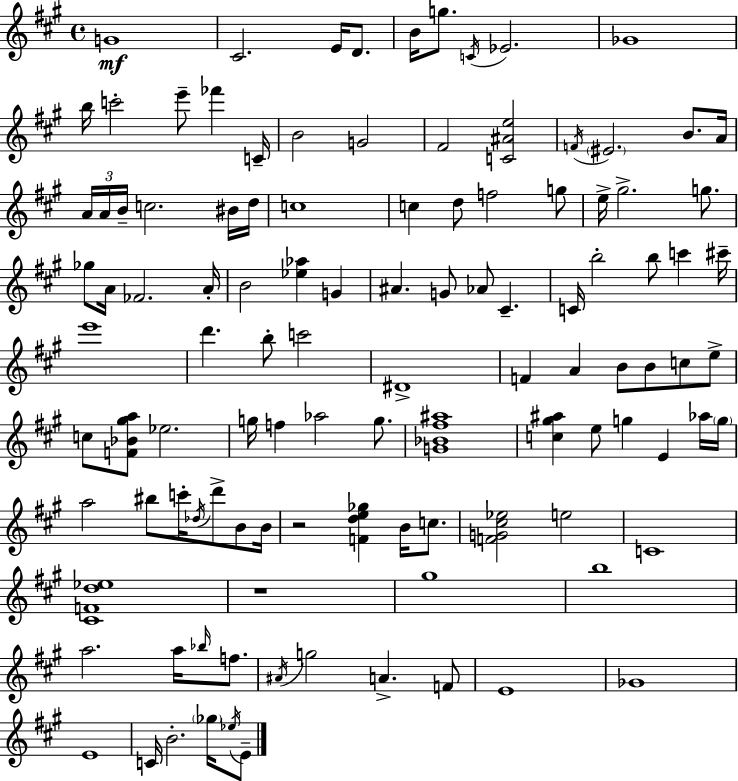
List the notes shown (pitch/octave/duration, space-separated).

G4/w C#4/h. E4/s D4/e. B4/s G5/e. {C4/s} Eb4/h. Gb4/w B5/s C6/h E6/e Fb6/q C4/s B4/h G4/h F#4/h [C4,A#4,E5]/h {F4/s} E#4/h. B4/e. A4/s 3(A4/s A4/s B4/s) C5/h. B#4/s D5/s C5/w C5/q D5/e F5/h G5/e E5/s G#5/h. G5/e. Gb5/e A4/s Fb4/h. A4/s B4/h [Eb5,Ab5]/q G4/q A#4/q. G4/e Ab4/e C#4/q. C4/s B5/h B5/e C6/q C#6/s E6/w D6/q. B5/e C6/h D#4/w F4/q A4/q B4/e B4/e C5/e E5/e C5/e [F4,Bb4,G#5,A5]/e Eb5/h. G5/s F5/q Ab5/h G5/e. [G4,Bb4,F#5,A#5]/w [C5,G#5,A#5]/q E5/e G5/q E4/q Ab5/s G5/s A5/h B#5/e C6/s {Db5/s} D6/e B4/e B4/s R/h [F4,D5,E5,Gb5]/q B4/s C5/e. [F4,G4,C#5,Eb5]/h E5/h C4/w [C#4,F4,D5,Eb5]/w R/w G#5/w B5/w A5/h. A5/s {Bb5/s} F5/e. {A#4/s} G5/h A4/q. F4/e E4/w Gb4/w E4/w C4/s B4/h. Gb5/s {Eb5/s} E4/e